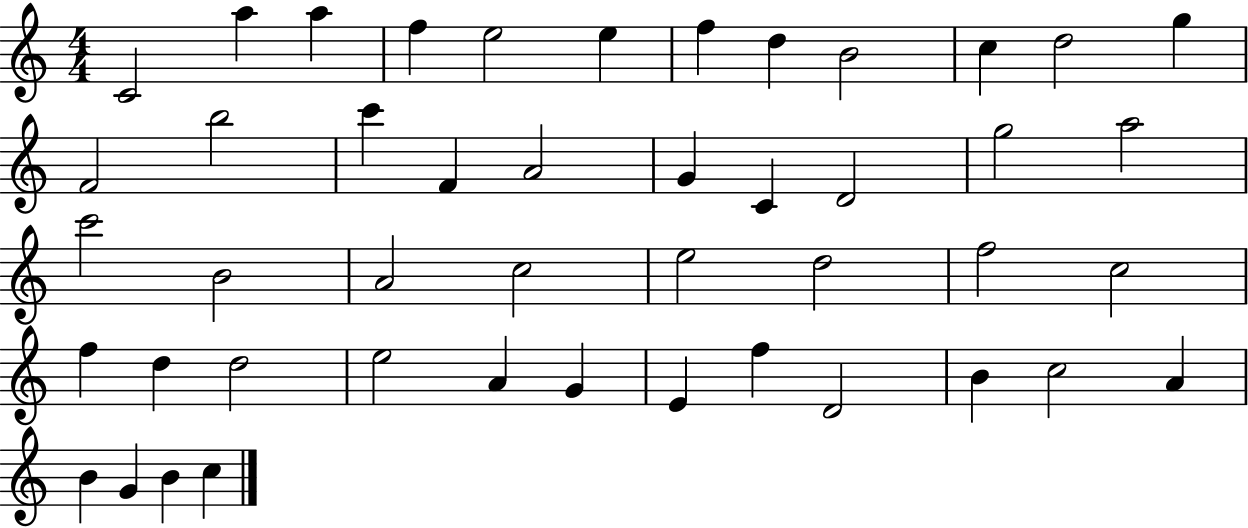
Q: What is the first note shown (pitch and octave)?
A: C4